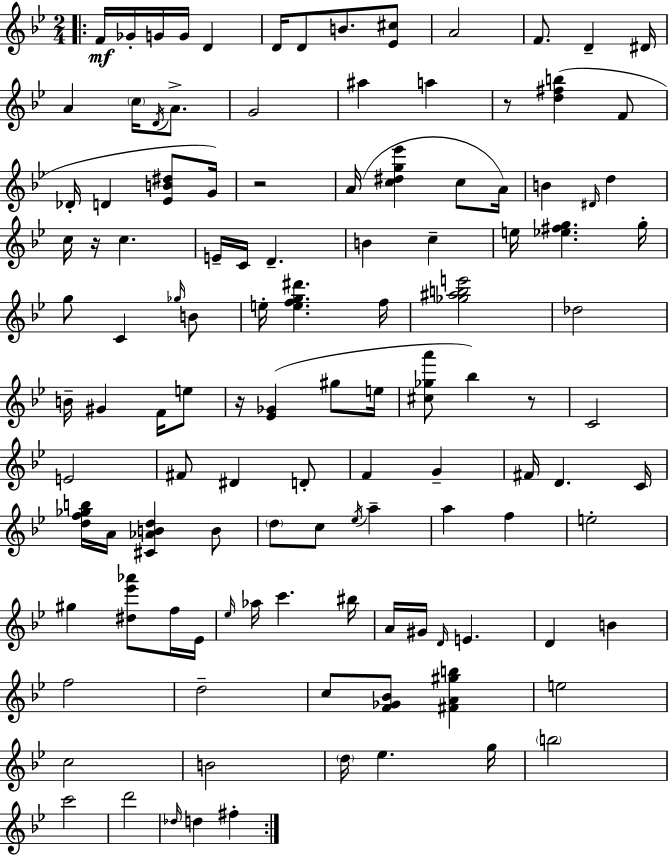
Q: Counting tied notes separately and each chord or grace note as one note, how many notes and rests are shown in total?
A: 118